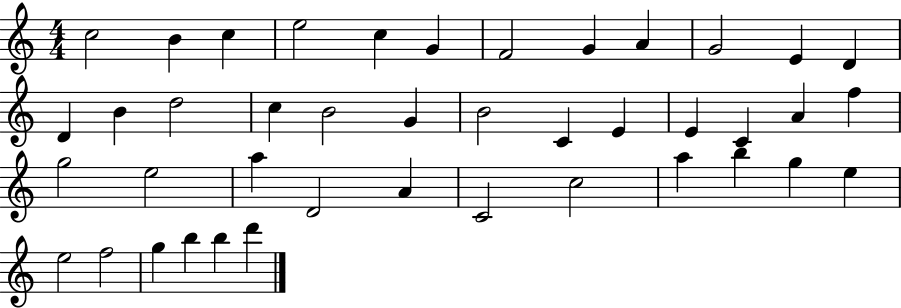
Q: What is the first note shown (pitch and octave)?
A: C5